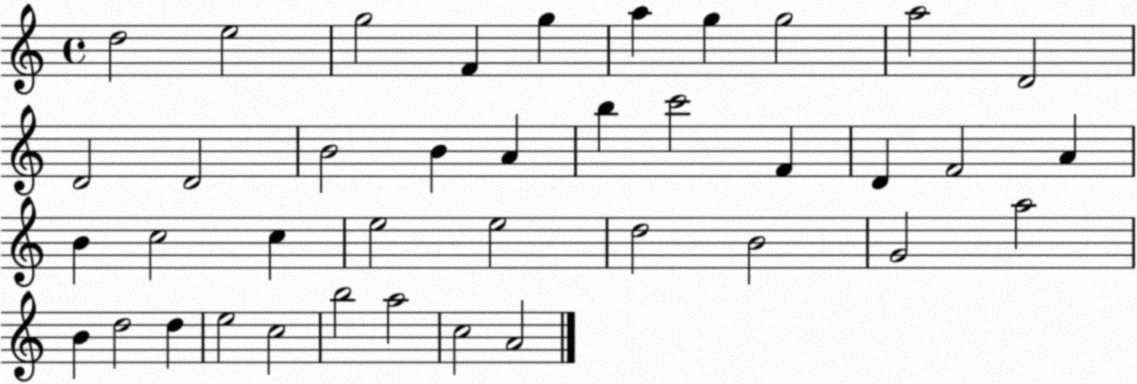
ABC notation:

X:1
T:
M:C
L:1/8
K:C
d4 e4 | g4 F2 g2 | a2 g2 g4 | a4 D4 |
D4 D4 | B4 B2 A2 | b2 c'4 F2 | D2 F4 A2 |
B2 c4 c2 | e4 e4 | d4 B4 | G4 a4 |
B2 d4 d2 | e4 c4 | b4 a4 | c4 A4 |]